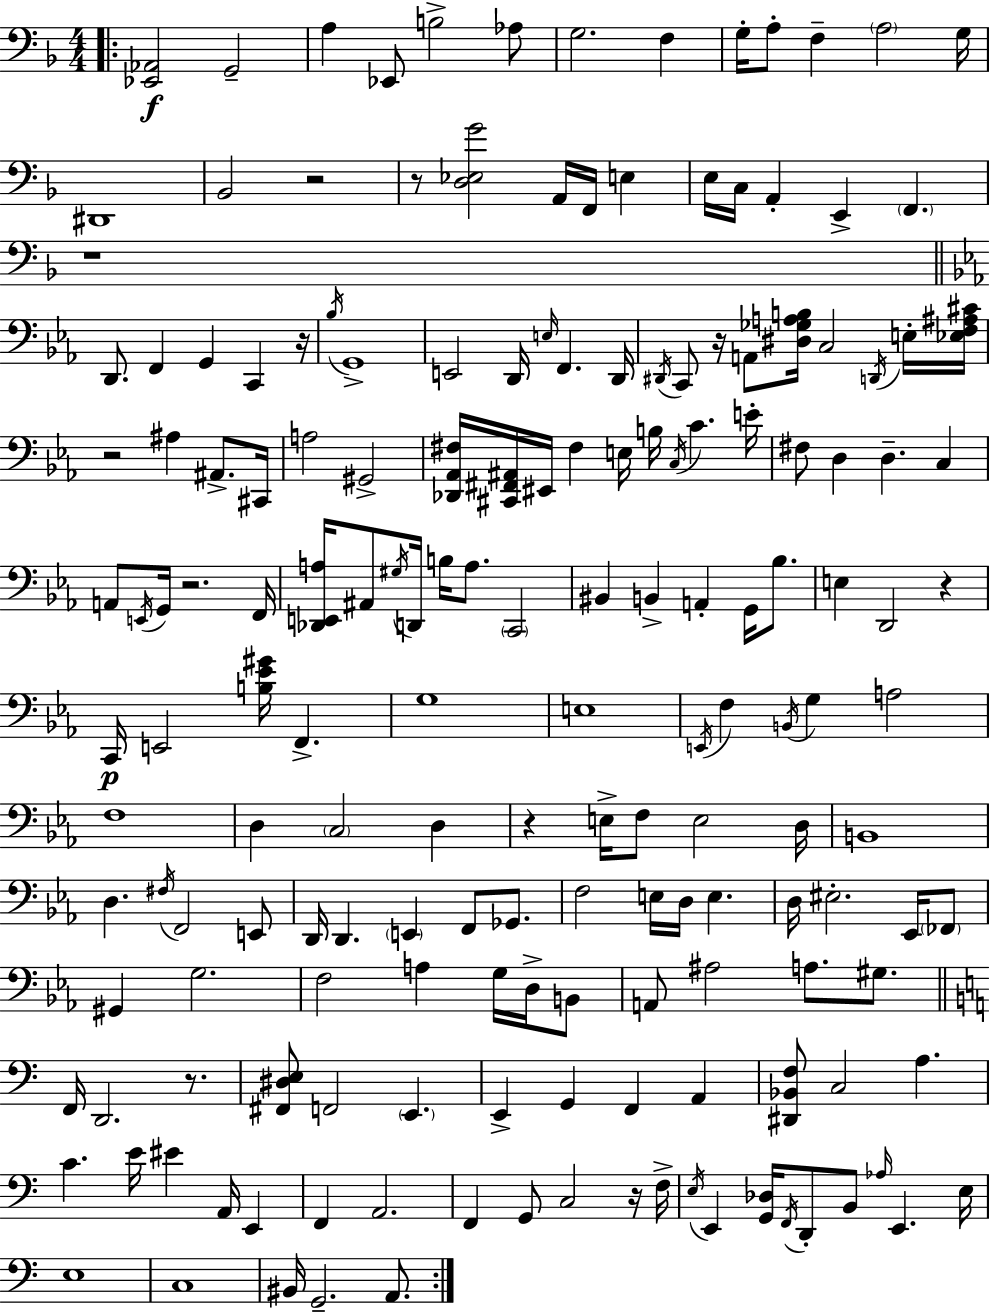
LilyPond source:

{
  \clef bass
  \numericTimeSignature
  \time 4/4
  \key d \minor
  \repeat volta 2 { \bar ".|:" <ees, aes,>2\f g,2-- | a4 ees,8 b2-> aes8 | g2. f4 | g16-. a8-. f4-- \parenthesize a2 g16 | \break dis,1 | bes,2 r2 | r8 <d ees g'>2 a,16 f,16 e4 | e16 c16 a,4-. e,4-> \parenthesize f,4. | \break r1 | \bar "||" \break \key ees \major d,8. f,4 g,4 c,4 r16 | \acciaccatura { bes16 } g,1-> | e,2 d,16 \grace { e16 } f,4. d,16 | \acciaccatura { dis,16 } c,8 r16 a,8 <dis ges a b>16 c2 \acciaccatura { d,16 } e16-. <ees f ais cis'>16 | \break r2 ais4 ais,8.-> cis,16 | a2 gis,2-> | <des, aes, fis>16 <cis, fis, ais,>16 eis,16 fis4 e16 b16 \acciaccatura { c16 } c'4. e'16-. | fis8 d4 d4.-- c4 | \break a,8 \acciaccatura { e,16 } g,16 r2. f,16 | <des, e, a>16 ais,8 \acciaccatura { gis16 } d,16 b16 a8. \parenthesize c,2 | bis,4 b,4-> a,4-. g,16 bes8. | e4 d,2 r4 | \break c,16\p e,2 <b ees' gis'>16 f,4.-> | g1 | e1 | \acciaccatura { e,16 } f4 \acciaccatura { b,16 } g4 a2 | \break f1 | d4 \parenthesize c2 d4 | r4 e16-> f8 e2 d16 | b,1 | \break d4. \acciaccatura { fis16 } f,2 e,8 | d,16 d,4. \parenthesize e,4 f,8 ges,8. | f2 e16 d16 e4. | d16 eis2.-. ees,16 \parenthesize fes,8 | \break gis,4 g2. | f2 a4 g16 d16-> b,8 | a,8 ais2 a8. gis8. | \bar "||" \break \key a \minor f,16 d,2. r8. | <fis, dis e>8 f,2 \parenthesize e,4. | e,4-> g,4 f,4 a,4 | <dis, bes, f>8 c2 a4. | \break c'4. e'16 eis'4 a,16 e,4 | f,4 a,2. | f,4 g,8 c2 r16 f16-> | \acciaccatura { e16 } e,4 <g, des>16 \acciaccatura { f,16 } d,8-. b,8 \grace { aes16 } e,4. e16 | \break e1 | c1 | bis,16 g,2.-- a,8. | }
}